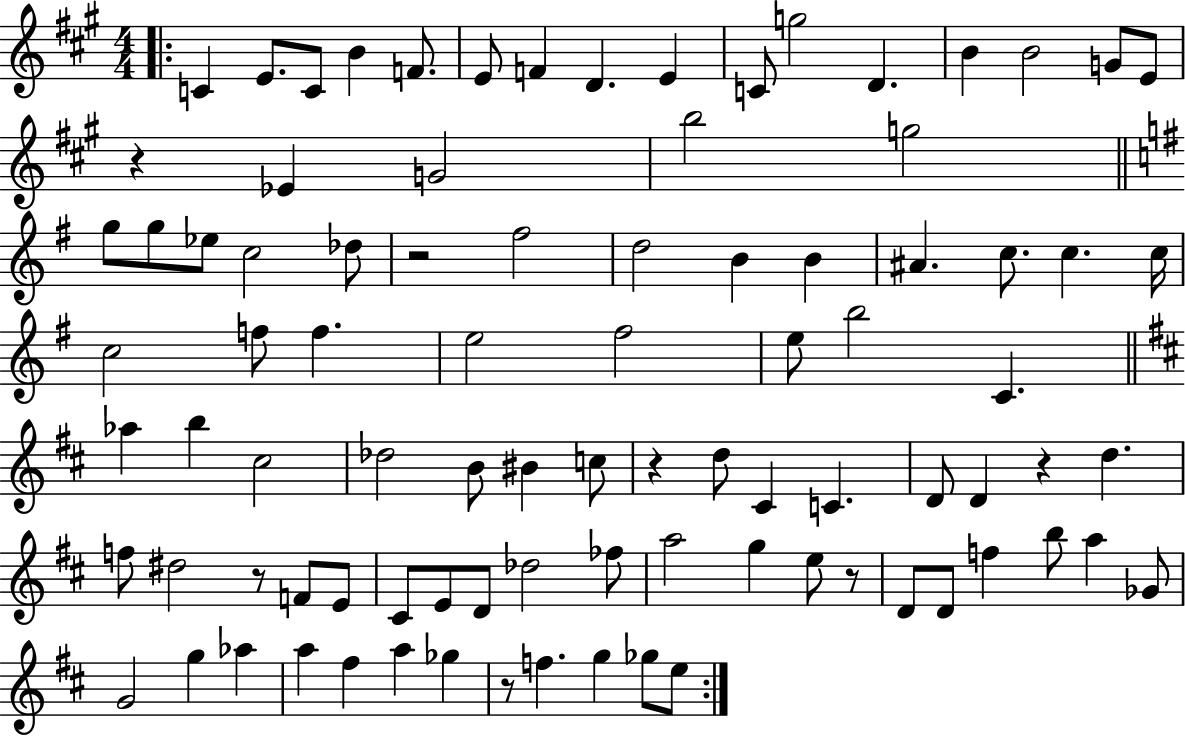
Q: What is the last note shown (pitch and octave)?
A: E5